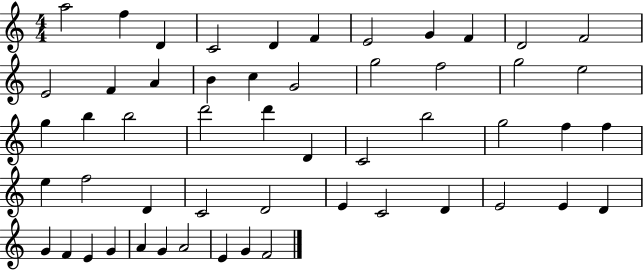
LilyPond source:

{
  \clef treble
  \numericTimeSignature
  \time 4/4
  \key c \major
  a''2 f''4 d'4 | c'2 d'4 f'4 | e'2 g'4 f'4 | d'2 f'2 | \break e'2 f'4 a'4 | b'4 c''4 g'2 | g''2 f''2 | g''2 e''2 | \break g''4 b''4 b''2 | d'''2 d'''4 d'4 | c'2 b''2 | g''2 f''4 f''4 | \break e''4 f''2 d'4 | c'2 d'2 | e'4 c'2 d'4 | e'2 e'4 d'4 | \break g'4 f'4 e'4 g'4 | a'4 g'4 a'2 | e'4 g'4 f'2 | \bar "|."
}